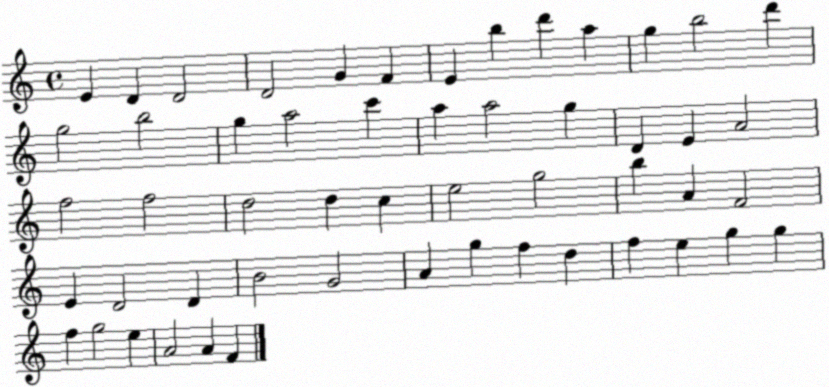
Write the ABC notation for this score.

X:1
T:
M:C
L:1/8
K:C
E2 D2 D4 | D4 G2 F2 | E2 b2 d'2 a2 | g2 b4 d'2 |
g4 b4 | g2 a4 c'2 | a2 a4 g2 | D2 E2 A4 |
f4 f4 | d4 d2 c2 | e4 g4 | b2 A2 F4 |
E2 D4 D2 | B4 G4 | A2 g2 f2 d2 | f2 e2 g2 g2 |
f2 g4 e2 | A4 A2 F2 |]